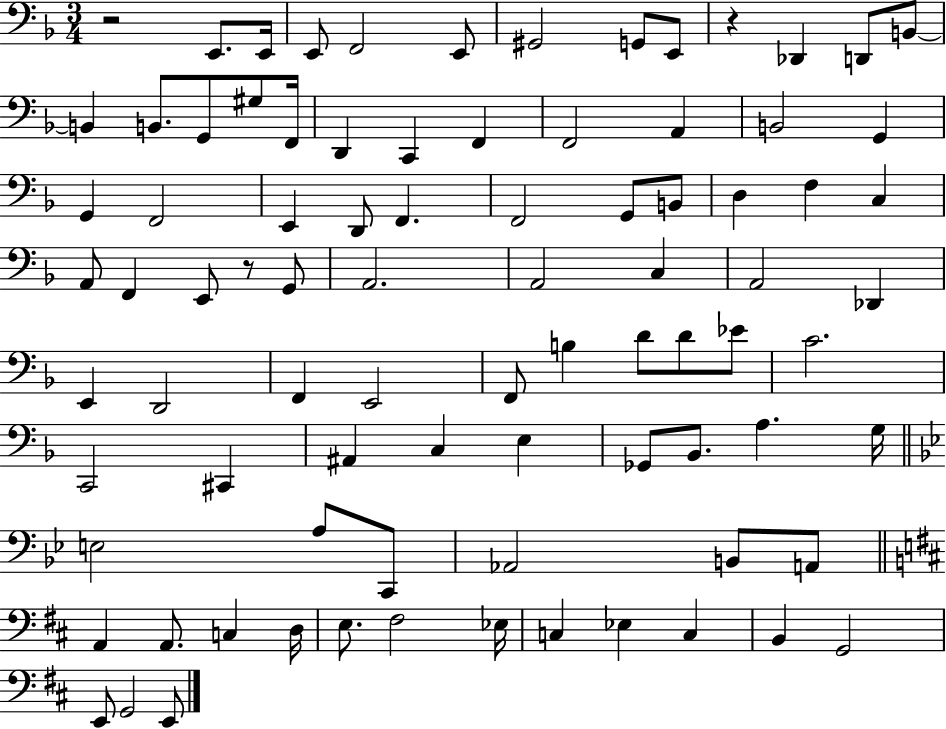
X:1
T:
M:3/4
L:1/8
K:F clef=bass
z4 E,,3/2 E,,/2 | E,, F,,4 E,, | ^G,,4 =G,, E,, | z2 _D,,2 =D,, =B,,- |
=B,,2 =B,,3/2 G,, ^G, F,,/2 | D,,2 C,,2 F,,2 | F,,4 A,,2 | =B,,4 G,,2 |
G,,2 F,,4 | E,,2 D,, F,,3 | F,,4 G,, =B,, | D,2 F,2 C,2 |
A,, F,,2 E,, z G,, | A,,6 | A,,4 C,2 | A,,4 _D,,2 |
E,,2 D,,4 | F,,2 E,,4 | F,, =B,2 D D _E | C6 |
C,,4 ^C,,2 | ^A,,2 C,2 E,2 | _G,, B,,3/2 A,3 =G,/2 ||
K:Bb clef=bass
=E,4 A, C,, | _A,,4 =B,, =A,, ||
K:D clef=bass
A,,2 A,,3/2 =C,2 D,/2 | E,3/2 F,4 _E,/2 | =C,2 _E,2 =C,2 | B,,2 G,,4 |
E,, G,,4 E,, |]